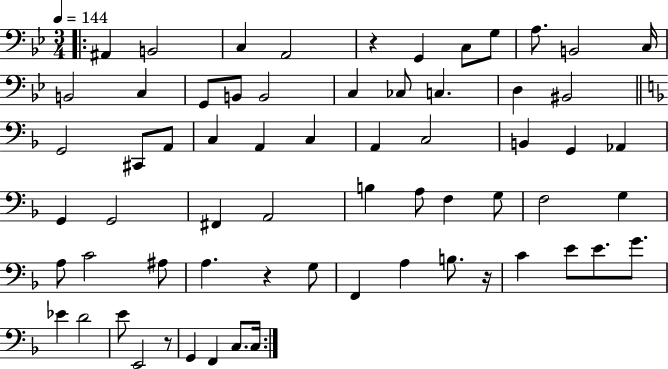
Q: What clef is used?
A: bass